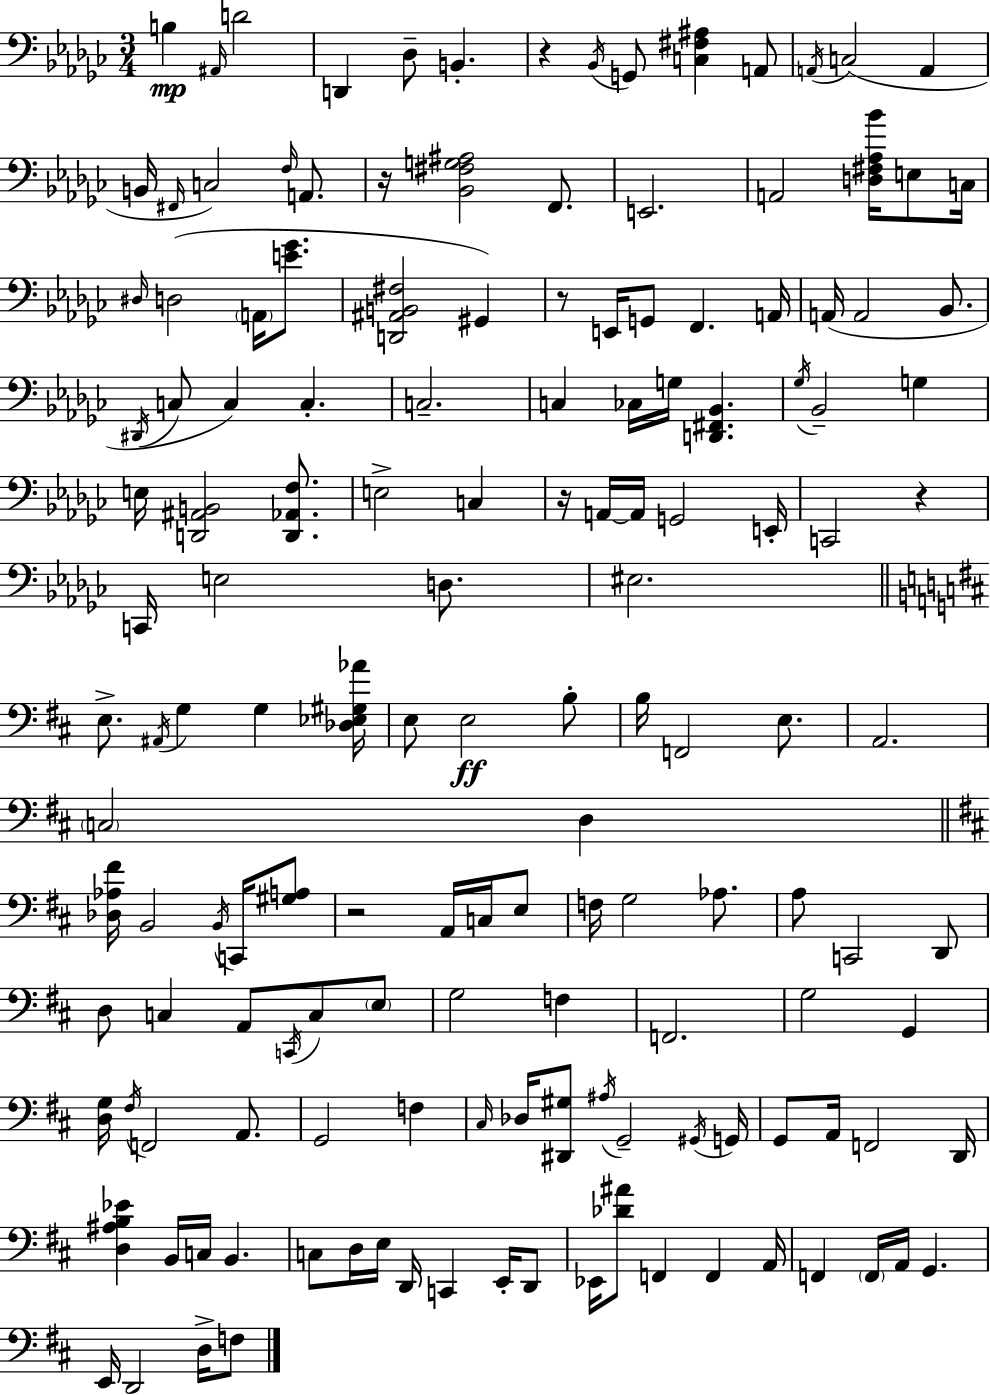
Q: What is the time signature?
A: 3/4